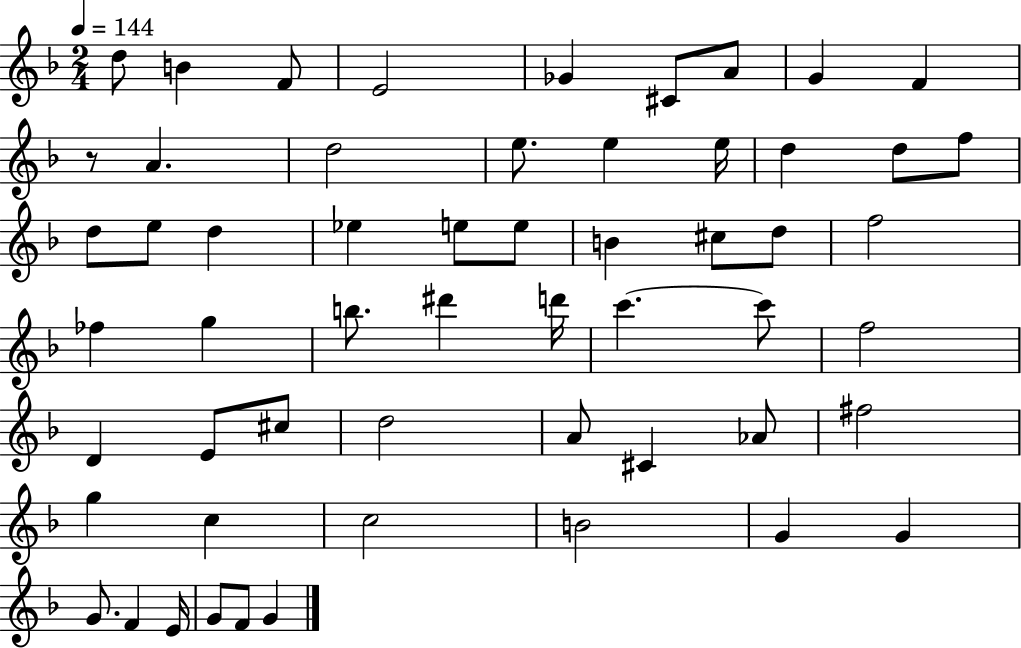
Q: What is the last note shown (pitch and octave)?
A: G4